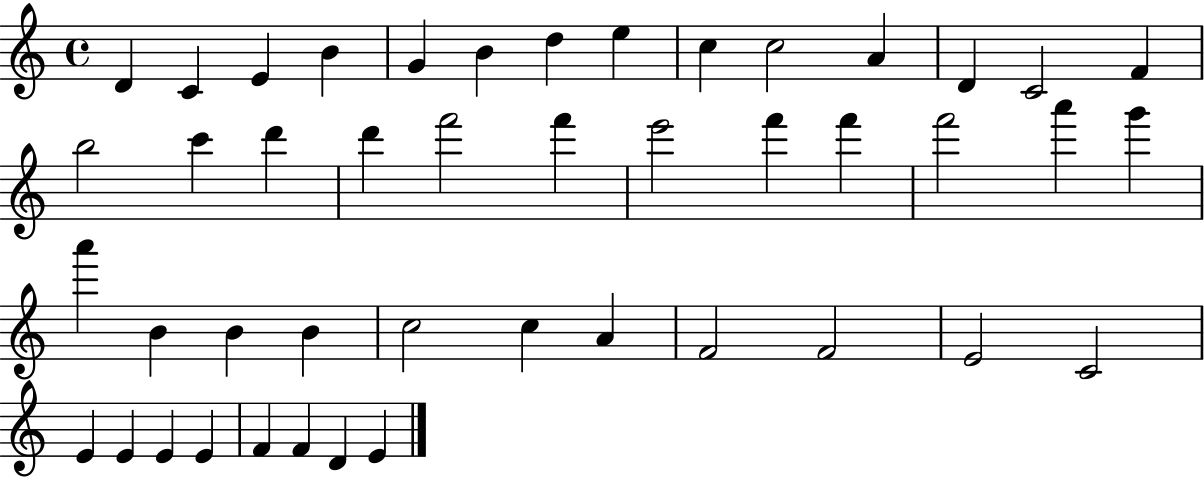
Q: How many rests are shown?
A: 0